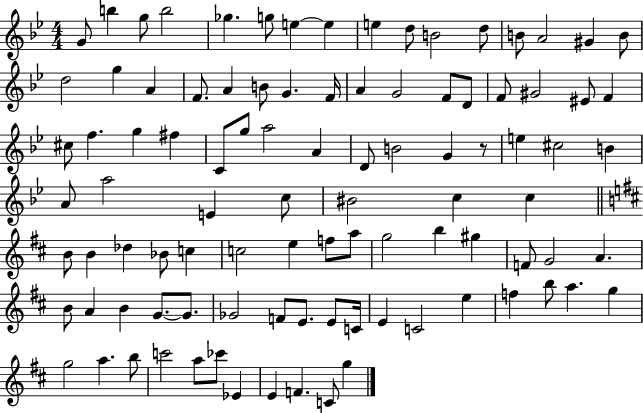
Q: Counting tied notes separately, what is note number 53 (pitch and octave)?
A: C5